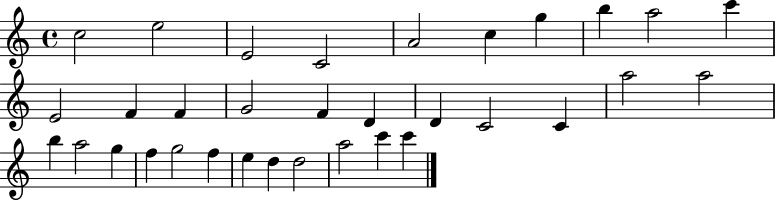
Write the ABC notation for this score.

X:1
T:
M:C
L:1/8
K:C
c4 e4 | E4 C4 | A4 c2 g2 | b2 a4 c'2 |
E4 F2 F2 | G4 F2 D2 | D2 C4 C2 | a4 a4 |
b2 a4 g2 | f2 g4 f2 | e2 d2 d4 | a4 c'2 c'2 |]